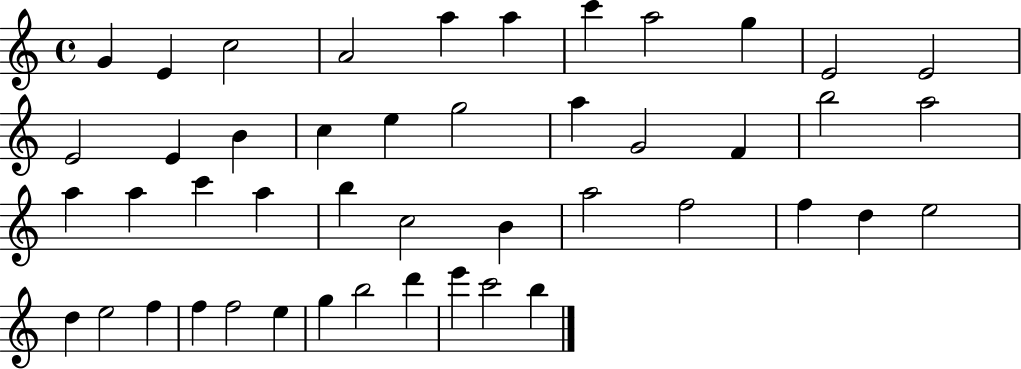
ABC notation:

X:1
T:
M:C
L:1/8
K:C
G2 E2 c4 | A4 a2 a2 | c'2 a4 g2 | E4 E4 |
E4 E2 B2 | c2 e2 g4 | a2 G4 F2 | b4 a4 |
a2 a2 c'2 a2 | b2 c4 B2 | a4 f4 | f2 d2 e4 |
d2 e4 f2 | f2 f4 e2 | g2 b4 d'2 | e'2 c'4 b2 |]